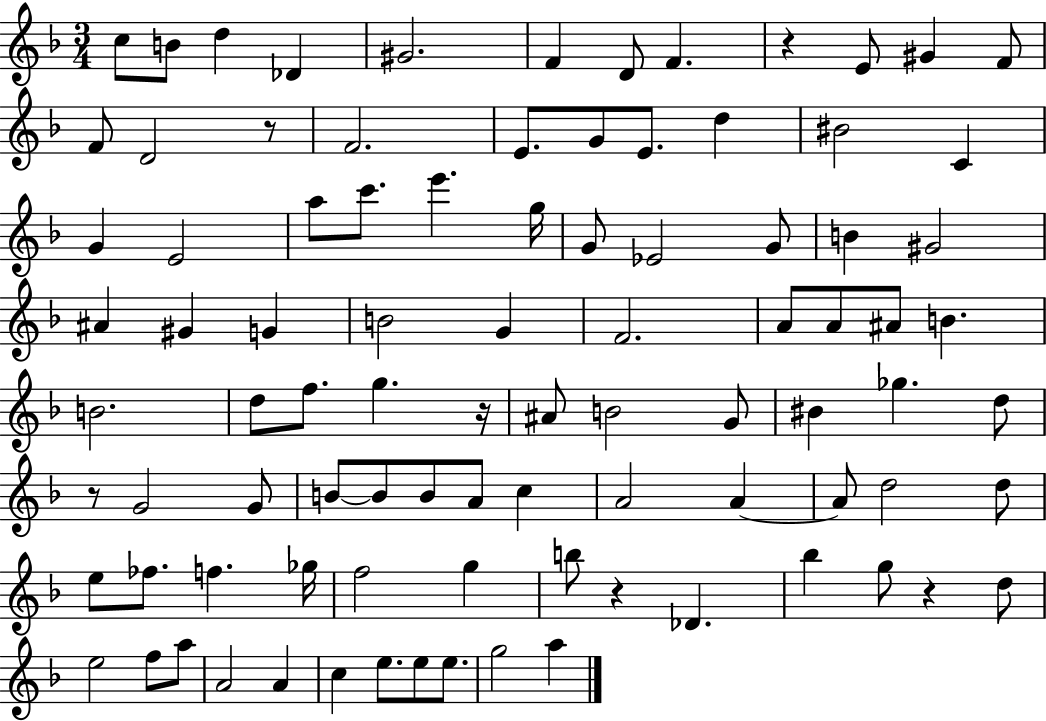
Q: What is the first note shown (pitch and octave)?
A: C5